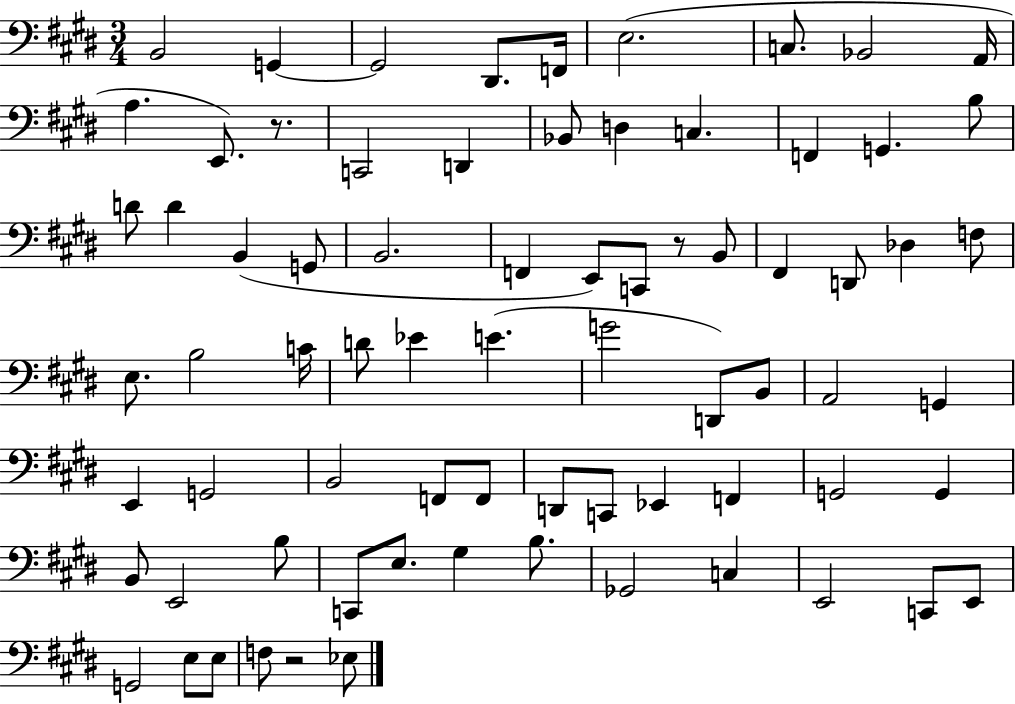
{
  \clef bass
  \numericTimeSignature
  \time 3/4
  \key e \major
  b,2 g,4~ | g,2 dis,8. f,16 | e2.( | c8. bes,2 a,16 | \break a4. e,8.) r8. | c,2 d,4 | bes,8 d4 c4. | f,4 g,4. b8 | \break d'8 d'4 b,4( g,8 | b,2. | f,4 e,8) c,8 r8 b,8 | fis,4 d,8 des4 f8 | \break e8. b2 c'16 | d'8 ees'4 e'4.( | g'2 d,8) b,8 | a,2 g,4 | \break e,4 g,2 | b,2 f,8 f,8 | d,8 c,8 ees,4 f,4 | g,2 g,4 | \break b,8 e,2 b8 | c,8 e8. gis4 b8. | ges,2 c4 | e,2 c,8 e,8 | \break g,2 e8 e8 | f8 r2 ees8 | \bar "|."
}